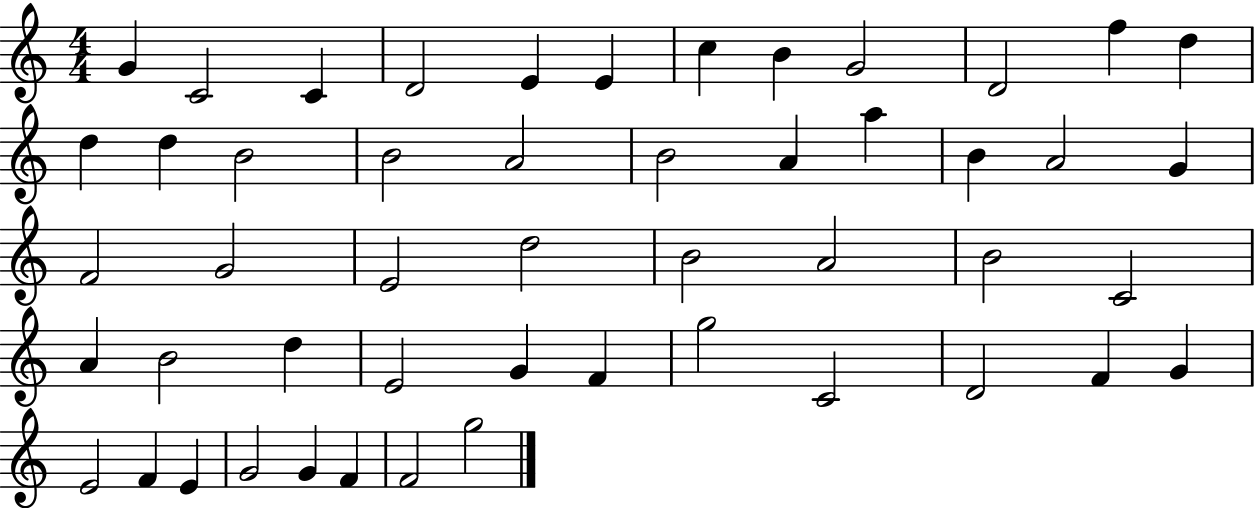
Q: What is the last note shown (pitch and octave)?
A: G5